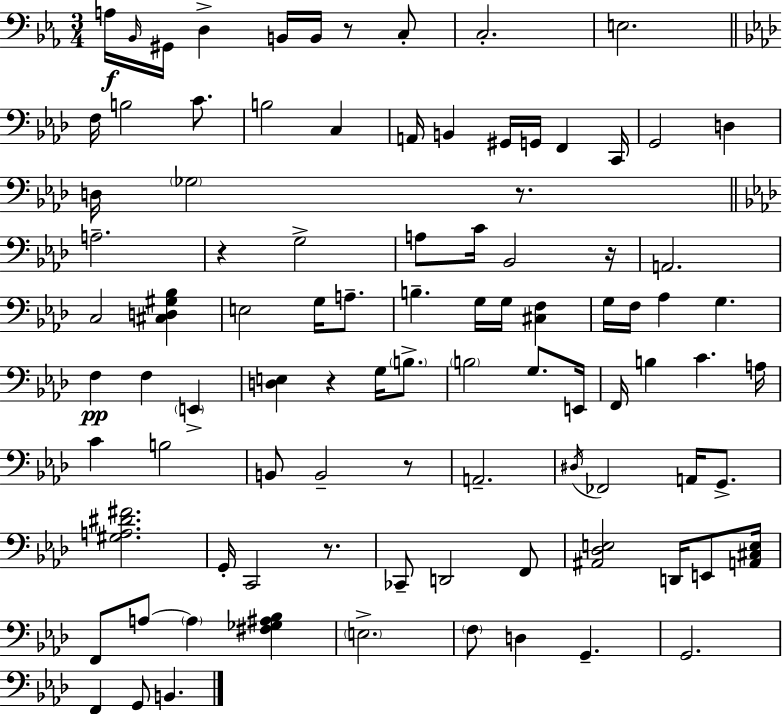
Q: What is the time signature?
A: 3/4